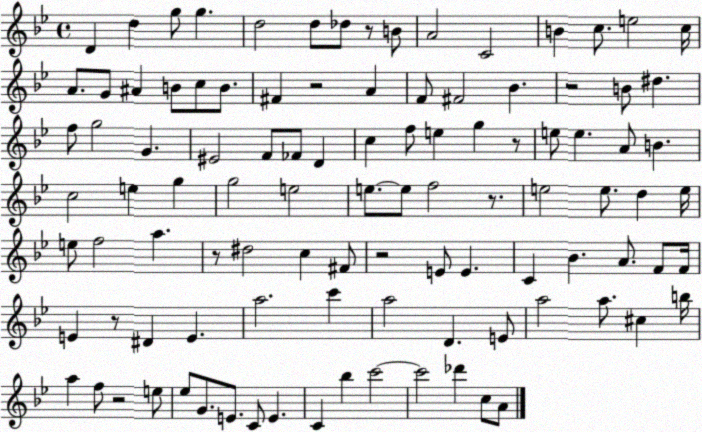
X:1
T:
M:C
L:1/8
K:Bb
D2 d2 g g3 | d4 d _d z =B | A4 C4 | =B2 c3/2 =e4 c/2 |
A3/2 G ^A2 =B c =B3/2 | ^F2 z4 A2 | F ^F4 B3 | z4 =B ^d3 |
f g4 G3 | ^E4 F _F D2 | c2 f =e2 g2 z | =e =e3 A =B3 |
c4 =e2 g2 | g4 =e4 | =e3/2- =e f4 z3/2 | =e4 =e3/2 d2 =e/2 |
=e f4 a3 | z ^d4 c2 ^F | z4 =E =E3 | C2 B3 A3/2 F F/2 |
=E2 z ^D2 =E3 | a6 c'2 | a4 D3 =E | a4 a3/2 ^c2 =b/2 |
a2 f z4 =e | e G3/2 =E3/2 C =E3 | C2 b2 c'4- | c'4 _d'2 c A |]